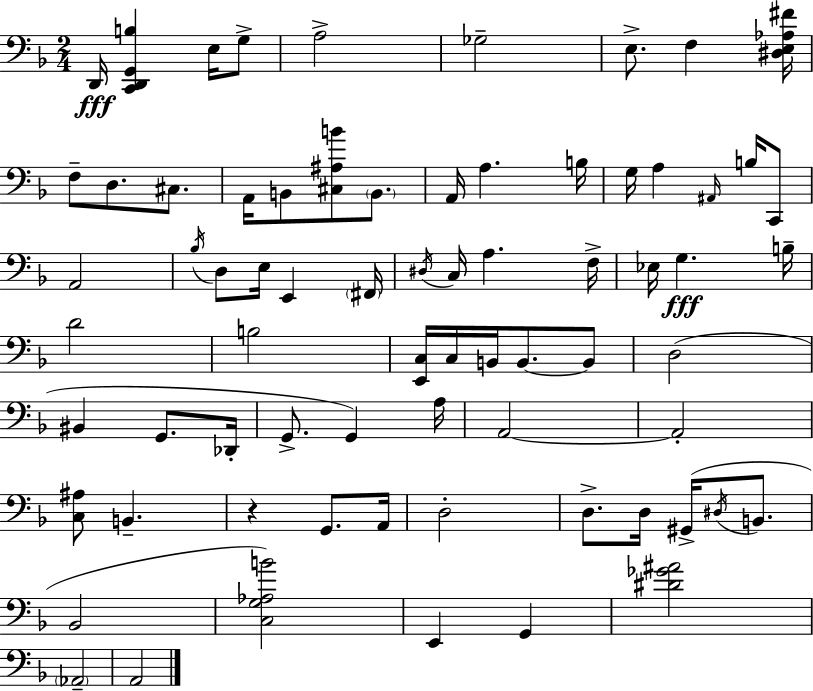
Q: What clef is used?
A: bass